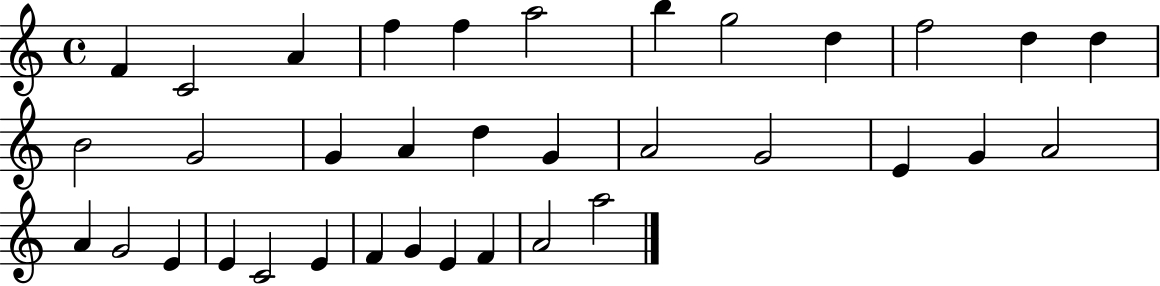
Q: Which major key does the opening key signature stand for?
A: C major